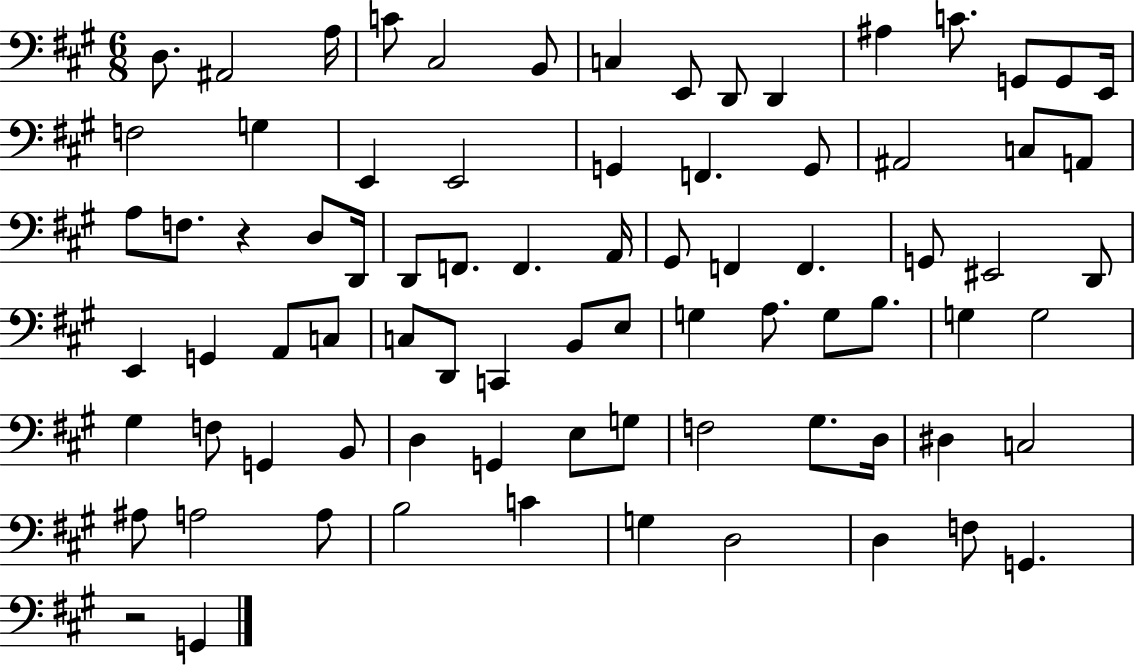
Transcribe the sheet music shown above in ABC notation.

X:1
T:
M:6/8
L:1/8
K:A clef=bass
D,3/2 ^A,,4 =A,/2 | =C ^C,4 B,, | =C,2 E,, D,, D,,2 | ^A,2 =C3/2 =G,, =G,, E,,/2 |
=F,4 =G,2 | E,,2 E,,4 | =G,,2 =F,,3 =G,, | ^A,,4 =C, =A,, |
A, =F,3/2 z2 D, D,,/2 | D,, =F,,3/2 =F,,3 A,,/2 | G,, =F,,2 =F,,3 | =G,, ^E,,4 D,, |
E,,2 =G,,2 A,, =C, | =C, D,, =C,,2 B,, E, | =G,2 A,3/2 =G, B,3/2 | =G,2 =G,4 |
G,2 =F, =G,,2 B,, | D,2 =G,,2 E, =G, | =F,4 G,3/2 D,/2 | ^D,2 =C,4 |
^A, =A,4 =A, | B,4 =C2 | =G,2 D,4 | D,2 =F, =G,,3 |
z4 =G,,2 |]